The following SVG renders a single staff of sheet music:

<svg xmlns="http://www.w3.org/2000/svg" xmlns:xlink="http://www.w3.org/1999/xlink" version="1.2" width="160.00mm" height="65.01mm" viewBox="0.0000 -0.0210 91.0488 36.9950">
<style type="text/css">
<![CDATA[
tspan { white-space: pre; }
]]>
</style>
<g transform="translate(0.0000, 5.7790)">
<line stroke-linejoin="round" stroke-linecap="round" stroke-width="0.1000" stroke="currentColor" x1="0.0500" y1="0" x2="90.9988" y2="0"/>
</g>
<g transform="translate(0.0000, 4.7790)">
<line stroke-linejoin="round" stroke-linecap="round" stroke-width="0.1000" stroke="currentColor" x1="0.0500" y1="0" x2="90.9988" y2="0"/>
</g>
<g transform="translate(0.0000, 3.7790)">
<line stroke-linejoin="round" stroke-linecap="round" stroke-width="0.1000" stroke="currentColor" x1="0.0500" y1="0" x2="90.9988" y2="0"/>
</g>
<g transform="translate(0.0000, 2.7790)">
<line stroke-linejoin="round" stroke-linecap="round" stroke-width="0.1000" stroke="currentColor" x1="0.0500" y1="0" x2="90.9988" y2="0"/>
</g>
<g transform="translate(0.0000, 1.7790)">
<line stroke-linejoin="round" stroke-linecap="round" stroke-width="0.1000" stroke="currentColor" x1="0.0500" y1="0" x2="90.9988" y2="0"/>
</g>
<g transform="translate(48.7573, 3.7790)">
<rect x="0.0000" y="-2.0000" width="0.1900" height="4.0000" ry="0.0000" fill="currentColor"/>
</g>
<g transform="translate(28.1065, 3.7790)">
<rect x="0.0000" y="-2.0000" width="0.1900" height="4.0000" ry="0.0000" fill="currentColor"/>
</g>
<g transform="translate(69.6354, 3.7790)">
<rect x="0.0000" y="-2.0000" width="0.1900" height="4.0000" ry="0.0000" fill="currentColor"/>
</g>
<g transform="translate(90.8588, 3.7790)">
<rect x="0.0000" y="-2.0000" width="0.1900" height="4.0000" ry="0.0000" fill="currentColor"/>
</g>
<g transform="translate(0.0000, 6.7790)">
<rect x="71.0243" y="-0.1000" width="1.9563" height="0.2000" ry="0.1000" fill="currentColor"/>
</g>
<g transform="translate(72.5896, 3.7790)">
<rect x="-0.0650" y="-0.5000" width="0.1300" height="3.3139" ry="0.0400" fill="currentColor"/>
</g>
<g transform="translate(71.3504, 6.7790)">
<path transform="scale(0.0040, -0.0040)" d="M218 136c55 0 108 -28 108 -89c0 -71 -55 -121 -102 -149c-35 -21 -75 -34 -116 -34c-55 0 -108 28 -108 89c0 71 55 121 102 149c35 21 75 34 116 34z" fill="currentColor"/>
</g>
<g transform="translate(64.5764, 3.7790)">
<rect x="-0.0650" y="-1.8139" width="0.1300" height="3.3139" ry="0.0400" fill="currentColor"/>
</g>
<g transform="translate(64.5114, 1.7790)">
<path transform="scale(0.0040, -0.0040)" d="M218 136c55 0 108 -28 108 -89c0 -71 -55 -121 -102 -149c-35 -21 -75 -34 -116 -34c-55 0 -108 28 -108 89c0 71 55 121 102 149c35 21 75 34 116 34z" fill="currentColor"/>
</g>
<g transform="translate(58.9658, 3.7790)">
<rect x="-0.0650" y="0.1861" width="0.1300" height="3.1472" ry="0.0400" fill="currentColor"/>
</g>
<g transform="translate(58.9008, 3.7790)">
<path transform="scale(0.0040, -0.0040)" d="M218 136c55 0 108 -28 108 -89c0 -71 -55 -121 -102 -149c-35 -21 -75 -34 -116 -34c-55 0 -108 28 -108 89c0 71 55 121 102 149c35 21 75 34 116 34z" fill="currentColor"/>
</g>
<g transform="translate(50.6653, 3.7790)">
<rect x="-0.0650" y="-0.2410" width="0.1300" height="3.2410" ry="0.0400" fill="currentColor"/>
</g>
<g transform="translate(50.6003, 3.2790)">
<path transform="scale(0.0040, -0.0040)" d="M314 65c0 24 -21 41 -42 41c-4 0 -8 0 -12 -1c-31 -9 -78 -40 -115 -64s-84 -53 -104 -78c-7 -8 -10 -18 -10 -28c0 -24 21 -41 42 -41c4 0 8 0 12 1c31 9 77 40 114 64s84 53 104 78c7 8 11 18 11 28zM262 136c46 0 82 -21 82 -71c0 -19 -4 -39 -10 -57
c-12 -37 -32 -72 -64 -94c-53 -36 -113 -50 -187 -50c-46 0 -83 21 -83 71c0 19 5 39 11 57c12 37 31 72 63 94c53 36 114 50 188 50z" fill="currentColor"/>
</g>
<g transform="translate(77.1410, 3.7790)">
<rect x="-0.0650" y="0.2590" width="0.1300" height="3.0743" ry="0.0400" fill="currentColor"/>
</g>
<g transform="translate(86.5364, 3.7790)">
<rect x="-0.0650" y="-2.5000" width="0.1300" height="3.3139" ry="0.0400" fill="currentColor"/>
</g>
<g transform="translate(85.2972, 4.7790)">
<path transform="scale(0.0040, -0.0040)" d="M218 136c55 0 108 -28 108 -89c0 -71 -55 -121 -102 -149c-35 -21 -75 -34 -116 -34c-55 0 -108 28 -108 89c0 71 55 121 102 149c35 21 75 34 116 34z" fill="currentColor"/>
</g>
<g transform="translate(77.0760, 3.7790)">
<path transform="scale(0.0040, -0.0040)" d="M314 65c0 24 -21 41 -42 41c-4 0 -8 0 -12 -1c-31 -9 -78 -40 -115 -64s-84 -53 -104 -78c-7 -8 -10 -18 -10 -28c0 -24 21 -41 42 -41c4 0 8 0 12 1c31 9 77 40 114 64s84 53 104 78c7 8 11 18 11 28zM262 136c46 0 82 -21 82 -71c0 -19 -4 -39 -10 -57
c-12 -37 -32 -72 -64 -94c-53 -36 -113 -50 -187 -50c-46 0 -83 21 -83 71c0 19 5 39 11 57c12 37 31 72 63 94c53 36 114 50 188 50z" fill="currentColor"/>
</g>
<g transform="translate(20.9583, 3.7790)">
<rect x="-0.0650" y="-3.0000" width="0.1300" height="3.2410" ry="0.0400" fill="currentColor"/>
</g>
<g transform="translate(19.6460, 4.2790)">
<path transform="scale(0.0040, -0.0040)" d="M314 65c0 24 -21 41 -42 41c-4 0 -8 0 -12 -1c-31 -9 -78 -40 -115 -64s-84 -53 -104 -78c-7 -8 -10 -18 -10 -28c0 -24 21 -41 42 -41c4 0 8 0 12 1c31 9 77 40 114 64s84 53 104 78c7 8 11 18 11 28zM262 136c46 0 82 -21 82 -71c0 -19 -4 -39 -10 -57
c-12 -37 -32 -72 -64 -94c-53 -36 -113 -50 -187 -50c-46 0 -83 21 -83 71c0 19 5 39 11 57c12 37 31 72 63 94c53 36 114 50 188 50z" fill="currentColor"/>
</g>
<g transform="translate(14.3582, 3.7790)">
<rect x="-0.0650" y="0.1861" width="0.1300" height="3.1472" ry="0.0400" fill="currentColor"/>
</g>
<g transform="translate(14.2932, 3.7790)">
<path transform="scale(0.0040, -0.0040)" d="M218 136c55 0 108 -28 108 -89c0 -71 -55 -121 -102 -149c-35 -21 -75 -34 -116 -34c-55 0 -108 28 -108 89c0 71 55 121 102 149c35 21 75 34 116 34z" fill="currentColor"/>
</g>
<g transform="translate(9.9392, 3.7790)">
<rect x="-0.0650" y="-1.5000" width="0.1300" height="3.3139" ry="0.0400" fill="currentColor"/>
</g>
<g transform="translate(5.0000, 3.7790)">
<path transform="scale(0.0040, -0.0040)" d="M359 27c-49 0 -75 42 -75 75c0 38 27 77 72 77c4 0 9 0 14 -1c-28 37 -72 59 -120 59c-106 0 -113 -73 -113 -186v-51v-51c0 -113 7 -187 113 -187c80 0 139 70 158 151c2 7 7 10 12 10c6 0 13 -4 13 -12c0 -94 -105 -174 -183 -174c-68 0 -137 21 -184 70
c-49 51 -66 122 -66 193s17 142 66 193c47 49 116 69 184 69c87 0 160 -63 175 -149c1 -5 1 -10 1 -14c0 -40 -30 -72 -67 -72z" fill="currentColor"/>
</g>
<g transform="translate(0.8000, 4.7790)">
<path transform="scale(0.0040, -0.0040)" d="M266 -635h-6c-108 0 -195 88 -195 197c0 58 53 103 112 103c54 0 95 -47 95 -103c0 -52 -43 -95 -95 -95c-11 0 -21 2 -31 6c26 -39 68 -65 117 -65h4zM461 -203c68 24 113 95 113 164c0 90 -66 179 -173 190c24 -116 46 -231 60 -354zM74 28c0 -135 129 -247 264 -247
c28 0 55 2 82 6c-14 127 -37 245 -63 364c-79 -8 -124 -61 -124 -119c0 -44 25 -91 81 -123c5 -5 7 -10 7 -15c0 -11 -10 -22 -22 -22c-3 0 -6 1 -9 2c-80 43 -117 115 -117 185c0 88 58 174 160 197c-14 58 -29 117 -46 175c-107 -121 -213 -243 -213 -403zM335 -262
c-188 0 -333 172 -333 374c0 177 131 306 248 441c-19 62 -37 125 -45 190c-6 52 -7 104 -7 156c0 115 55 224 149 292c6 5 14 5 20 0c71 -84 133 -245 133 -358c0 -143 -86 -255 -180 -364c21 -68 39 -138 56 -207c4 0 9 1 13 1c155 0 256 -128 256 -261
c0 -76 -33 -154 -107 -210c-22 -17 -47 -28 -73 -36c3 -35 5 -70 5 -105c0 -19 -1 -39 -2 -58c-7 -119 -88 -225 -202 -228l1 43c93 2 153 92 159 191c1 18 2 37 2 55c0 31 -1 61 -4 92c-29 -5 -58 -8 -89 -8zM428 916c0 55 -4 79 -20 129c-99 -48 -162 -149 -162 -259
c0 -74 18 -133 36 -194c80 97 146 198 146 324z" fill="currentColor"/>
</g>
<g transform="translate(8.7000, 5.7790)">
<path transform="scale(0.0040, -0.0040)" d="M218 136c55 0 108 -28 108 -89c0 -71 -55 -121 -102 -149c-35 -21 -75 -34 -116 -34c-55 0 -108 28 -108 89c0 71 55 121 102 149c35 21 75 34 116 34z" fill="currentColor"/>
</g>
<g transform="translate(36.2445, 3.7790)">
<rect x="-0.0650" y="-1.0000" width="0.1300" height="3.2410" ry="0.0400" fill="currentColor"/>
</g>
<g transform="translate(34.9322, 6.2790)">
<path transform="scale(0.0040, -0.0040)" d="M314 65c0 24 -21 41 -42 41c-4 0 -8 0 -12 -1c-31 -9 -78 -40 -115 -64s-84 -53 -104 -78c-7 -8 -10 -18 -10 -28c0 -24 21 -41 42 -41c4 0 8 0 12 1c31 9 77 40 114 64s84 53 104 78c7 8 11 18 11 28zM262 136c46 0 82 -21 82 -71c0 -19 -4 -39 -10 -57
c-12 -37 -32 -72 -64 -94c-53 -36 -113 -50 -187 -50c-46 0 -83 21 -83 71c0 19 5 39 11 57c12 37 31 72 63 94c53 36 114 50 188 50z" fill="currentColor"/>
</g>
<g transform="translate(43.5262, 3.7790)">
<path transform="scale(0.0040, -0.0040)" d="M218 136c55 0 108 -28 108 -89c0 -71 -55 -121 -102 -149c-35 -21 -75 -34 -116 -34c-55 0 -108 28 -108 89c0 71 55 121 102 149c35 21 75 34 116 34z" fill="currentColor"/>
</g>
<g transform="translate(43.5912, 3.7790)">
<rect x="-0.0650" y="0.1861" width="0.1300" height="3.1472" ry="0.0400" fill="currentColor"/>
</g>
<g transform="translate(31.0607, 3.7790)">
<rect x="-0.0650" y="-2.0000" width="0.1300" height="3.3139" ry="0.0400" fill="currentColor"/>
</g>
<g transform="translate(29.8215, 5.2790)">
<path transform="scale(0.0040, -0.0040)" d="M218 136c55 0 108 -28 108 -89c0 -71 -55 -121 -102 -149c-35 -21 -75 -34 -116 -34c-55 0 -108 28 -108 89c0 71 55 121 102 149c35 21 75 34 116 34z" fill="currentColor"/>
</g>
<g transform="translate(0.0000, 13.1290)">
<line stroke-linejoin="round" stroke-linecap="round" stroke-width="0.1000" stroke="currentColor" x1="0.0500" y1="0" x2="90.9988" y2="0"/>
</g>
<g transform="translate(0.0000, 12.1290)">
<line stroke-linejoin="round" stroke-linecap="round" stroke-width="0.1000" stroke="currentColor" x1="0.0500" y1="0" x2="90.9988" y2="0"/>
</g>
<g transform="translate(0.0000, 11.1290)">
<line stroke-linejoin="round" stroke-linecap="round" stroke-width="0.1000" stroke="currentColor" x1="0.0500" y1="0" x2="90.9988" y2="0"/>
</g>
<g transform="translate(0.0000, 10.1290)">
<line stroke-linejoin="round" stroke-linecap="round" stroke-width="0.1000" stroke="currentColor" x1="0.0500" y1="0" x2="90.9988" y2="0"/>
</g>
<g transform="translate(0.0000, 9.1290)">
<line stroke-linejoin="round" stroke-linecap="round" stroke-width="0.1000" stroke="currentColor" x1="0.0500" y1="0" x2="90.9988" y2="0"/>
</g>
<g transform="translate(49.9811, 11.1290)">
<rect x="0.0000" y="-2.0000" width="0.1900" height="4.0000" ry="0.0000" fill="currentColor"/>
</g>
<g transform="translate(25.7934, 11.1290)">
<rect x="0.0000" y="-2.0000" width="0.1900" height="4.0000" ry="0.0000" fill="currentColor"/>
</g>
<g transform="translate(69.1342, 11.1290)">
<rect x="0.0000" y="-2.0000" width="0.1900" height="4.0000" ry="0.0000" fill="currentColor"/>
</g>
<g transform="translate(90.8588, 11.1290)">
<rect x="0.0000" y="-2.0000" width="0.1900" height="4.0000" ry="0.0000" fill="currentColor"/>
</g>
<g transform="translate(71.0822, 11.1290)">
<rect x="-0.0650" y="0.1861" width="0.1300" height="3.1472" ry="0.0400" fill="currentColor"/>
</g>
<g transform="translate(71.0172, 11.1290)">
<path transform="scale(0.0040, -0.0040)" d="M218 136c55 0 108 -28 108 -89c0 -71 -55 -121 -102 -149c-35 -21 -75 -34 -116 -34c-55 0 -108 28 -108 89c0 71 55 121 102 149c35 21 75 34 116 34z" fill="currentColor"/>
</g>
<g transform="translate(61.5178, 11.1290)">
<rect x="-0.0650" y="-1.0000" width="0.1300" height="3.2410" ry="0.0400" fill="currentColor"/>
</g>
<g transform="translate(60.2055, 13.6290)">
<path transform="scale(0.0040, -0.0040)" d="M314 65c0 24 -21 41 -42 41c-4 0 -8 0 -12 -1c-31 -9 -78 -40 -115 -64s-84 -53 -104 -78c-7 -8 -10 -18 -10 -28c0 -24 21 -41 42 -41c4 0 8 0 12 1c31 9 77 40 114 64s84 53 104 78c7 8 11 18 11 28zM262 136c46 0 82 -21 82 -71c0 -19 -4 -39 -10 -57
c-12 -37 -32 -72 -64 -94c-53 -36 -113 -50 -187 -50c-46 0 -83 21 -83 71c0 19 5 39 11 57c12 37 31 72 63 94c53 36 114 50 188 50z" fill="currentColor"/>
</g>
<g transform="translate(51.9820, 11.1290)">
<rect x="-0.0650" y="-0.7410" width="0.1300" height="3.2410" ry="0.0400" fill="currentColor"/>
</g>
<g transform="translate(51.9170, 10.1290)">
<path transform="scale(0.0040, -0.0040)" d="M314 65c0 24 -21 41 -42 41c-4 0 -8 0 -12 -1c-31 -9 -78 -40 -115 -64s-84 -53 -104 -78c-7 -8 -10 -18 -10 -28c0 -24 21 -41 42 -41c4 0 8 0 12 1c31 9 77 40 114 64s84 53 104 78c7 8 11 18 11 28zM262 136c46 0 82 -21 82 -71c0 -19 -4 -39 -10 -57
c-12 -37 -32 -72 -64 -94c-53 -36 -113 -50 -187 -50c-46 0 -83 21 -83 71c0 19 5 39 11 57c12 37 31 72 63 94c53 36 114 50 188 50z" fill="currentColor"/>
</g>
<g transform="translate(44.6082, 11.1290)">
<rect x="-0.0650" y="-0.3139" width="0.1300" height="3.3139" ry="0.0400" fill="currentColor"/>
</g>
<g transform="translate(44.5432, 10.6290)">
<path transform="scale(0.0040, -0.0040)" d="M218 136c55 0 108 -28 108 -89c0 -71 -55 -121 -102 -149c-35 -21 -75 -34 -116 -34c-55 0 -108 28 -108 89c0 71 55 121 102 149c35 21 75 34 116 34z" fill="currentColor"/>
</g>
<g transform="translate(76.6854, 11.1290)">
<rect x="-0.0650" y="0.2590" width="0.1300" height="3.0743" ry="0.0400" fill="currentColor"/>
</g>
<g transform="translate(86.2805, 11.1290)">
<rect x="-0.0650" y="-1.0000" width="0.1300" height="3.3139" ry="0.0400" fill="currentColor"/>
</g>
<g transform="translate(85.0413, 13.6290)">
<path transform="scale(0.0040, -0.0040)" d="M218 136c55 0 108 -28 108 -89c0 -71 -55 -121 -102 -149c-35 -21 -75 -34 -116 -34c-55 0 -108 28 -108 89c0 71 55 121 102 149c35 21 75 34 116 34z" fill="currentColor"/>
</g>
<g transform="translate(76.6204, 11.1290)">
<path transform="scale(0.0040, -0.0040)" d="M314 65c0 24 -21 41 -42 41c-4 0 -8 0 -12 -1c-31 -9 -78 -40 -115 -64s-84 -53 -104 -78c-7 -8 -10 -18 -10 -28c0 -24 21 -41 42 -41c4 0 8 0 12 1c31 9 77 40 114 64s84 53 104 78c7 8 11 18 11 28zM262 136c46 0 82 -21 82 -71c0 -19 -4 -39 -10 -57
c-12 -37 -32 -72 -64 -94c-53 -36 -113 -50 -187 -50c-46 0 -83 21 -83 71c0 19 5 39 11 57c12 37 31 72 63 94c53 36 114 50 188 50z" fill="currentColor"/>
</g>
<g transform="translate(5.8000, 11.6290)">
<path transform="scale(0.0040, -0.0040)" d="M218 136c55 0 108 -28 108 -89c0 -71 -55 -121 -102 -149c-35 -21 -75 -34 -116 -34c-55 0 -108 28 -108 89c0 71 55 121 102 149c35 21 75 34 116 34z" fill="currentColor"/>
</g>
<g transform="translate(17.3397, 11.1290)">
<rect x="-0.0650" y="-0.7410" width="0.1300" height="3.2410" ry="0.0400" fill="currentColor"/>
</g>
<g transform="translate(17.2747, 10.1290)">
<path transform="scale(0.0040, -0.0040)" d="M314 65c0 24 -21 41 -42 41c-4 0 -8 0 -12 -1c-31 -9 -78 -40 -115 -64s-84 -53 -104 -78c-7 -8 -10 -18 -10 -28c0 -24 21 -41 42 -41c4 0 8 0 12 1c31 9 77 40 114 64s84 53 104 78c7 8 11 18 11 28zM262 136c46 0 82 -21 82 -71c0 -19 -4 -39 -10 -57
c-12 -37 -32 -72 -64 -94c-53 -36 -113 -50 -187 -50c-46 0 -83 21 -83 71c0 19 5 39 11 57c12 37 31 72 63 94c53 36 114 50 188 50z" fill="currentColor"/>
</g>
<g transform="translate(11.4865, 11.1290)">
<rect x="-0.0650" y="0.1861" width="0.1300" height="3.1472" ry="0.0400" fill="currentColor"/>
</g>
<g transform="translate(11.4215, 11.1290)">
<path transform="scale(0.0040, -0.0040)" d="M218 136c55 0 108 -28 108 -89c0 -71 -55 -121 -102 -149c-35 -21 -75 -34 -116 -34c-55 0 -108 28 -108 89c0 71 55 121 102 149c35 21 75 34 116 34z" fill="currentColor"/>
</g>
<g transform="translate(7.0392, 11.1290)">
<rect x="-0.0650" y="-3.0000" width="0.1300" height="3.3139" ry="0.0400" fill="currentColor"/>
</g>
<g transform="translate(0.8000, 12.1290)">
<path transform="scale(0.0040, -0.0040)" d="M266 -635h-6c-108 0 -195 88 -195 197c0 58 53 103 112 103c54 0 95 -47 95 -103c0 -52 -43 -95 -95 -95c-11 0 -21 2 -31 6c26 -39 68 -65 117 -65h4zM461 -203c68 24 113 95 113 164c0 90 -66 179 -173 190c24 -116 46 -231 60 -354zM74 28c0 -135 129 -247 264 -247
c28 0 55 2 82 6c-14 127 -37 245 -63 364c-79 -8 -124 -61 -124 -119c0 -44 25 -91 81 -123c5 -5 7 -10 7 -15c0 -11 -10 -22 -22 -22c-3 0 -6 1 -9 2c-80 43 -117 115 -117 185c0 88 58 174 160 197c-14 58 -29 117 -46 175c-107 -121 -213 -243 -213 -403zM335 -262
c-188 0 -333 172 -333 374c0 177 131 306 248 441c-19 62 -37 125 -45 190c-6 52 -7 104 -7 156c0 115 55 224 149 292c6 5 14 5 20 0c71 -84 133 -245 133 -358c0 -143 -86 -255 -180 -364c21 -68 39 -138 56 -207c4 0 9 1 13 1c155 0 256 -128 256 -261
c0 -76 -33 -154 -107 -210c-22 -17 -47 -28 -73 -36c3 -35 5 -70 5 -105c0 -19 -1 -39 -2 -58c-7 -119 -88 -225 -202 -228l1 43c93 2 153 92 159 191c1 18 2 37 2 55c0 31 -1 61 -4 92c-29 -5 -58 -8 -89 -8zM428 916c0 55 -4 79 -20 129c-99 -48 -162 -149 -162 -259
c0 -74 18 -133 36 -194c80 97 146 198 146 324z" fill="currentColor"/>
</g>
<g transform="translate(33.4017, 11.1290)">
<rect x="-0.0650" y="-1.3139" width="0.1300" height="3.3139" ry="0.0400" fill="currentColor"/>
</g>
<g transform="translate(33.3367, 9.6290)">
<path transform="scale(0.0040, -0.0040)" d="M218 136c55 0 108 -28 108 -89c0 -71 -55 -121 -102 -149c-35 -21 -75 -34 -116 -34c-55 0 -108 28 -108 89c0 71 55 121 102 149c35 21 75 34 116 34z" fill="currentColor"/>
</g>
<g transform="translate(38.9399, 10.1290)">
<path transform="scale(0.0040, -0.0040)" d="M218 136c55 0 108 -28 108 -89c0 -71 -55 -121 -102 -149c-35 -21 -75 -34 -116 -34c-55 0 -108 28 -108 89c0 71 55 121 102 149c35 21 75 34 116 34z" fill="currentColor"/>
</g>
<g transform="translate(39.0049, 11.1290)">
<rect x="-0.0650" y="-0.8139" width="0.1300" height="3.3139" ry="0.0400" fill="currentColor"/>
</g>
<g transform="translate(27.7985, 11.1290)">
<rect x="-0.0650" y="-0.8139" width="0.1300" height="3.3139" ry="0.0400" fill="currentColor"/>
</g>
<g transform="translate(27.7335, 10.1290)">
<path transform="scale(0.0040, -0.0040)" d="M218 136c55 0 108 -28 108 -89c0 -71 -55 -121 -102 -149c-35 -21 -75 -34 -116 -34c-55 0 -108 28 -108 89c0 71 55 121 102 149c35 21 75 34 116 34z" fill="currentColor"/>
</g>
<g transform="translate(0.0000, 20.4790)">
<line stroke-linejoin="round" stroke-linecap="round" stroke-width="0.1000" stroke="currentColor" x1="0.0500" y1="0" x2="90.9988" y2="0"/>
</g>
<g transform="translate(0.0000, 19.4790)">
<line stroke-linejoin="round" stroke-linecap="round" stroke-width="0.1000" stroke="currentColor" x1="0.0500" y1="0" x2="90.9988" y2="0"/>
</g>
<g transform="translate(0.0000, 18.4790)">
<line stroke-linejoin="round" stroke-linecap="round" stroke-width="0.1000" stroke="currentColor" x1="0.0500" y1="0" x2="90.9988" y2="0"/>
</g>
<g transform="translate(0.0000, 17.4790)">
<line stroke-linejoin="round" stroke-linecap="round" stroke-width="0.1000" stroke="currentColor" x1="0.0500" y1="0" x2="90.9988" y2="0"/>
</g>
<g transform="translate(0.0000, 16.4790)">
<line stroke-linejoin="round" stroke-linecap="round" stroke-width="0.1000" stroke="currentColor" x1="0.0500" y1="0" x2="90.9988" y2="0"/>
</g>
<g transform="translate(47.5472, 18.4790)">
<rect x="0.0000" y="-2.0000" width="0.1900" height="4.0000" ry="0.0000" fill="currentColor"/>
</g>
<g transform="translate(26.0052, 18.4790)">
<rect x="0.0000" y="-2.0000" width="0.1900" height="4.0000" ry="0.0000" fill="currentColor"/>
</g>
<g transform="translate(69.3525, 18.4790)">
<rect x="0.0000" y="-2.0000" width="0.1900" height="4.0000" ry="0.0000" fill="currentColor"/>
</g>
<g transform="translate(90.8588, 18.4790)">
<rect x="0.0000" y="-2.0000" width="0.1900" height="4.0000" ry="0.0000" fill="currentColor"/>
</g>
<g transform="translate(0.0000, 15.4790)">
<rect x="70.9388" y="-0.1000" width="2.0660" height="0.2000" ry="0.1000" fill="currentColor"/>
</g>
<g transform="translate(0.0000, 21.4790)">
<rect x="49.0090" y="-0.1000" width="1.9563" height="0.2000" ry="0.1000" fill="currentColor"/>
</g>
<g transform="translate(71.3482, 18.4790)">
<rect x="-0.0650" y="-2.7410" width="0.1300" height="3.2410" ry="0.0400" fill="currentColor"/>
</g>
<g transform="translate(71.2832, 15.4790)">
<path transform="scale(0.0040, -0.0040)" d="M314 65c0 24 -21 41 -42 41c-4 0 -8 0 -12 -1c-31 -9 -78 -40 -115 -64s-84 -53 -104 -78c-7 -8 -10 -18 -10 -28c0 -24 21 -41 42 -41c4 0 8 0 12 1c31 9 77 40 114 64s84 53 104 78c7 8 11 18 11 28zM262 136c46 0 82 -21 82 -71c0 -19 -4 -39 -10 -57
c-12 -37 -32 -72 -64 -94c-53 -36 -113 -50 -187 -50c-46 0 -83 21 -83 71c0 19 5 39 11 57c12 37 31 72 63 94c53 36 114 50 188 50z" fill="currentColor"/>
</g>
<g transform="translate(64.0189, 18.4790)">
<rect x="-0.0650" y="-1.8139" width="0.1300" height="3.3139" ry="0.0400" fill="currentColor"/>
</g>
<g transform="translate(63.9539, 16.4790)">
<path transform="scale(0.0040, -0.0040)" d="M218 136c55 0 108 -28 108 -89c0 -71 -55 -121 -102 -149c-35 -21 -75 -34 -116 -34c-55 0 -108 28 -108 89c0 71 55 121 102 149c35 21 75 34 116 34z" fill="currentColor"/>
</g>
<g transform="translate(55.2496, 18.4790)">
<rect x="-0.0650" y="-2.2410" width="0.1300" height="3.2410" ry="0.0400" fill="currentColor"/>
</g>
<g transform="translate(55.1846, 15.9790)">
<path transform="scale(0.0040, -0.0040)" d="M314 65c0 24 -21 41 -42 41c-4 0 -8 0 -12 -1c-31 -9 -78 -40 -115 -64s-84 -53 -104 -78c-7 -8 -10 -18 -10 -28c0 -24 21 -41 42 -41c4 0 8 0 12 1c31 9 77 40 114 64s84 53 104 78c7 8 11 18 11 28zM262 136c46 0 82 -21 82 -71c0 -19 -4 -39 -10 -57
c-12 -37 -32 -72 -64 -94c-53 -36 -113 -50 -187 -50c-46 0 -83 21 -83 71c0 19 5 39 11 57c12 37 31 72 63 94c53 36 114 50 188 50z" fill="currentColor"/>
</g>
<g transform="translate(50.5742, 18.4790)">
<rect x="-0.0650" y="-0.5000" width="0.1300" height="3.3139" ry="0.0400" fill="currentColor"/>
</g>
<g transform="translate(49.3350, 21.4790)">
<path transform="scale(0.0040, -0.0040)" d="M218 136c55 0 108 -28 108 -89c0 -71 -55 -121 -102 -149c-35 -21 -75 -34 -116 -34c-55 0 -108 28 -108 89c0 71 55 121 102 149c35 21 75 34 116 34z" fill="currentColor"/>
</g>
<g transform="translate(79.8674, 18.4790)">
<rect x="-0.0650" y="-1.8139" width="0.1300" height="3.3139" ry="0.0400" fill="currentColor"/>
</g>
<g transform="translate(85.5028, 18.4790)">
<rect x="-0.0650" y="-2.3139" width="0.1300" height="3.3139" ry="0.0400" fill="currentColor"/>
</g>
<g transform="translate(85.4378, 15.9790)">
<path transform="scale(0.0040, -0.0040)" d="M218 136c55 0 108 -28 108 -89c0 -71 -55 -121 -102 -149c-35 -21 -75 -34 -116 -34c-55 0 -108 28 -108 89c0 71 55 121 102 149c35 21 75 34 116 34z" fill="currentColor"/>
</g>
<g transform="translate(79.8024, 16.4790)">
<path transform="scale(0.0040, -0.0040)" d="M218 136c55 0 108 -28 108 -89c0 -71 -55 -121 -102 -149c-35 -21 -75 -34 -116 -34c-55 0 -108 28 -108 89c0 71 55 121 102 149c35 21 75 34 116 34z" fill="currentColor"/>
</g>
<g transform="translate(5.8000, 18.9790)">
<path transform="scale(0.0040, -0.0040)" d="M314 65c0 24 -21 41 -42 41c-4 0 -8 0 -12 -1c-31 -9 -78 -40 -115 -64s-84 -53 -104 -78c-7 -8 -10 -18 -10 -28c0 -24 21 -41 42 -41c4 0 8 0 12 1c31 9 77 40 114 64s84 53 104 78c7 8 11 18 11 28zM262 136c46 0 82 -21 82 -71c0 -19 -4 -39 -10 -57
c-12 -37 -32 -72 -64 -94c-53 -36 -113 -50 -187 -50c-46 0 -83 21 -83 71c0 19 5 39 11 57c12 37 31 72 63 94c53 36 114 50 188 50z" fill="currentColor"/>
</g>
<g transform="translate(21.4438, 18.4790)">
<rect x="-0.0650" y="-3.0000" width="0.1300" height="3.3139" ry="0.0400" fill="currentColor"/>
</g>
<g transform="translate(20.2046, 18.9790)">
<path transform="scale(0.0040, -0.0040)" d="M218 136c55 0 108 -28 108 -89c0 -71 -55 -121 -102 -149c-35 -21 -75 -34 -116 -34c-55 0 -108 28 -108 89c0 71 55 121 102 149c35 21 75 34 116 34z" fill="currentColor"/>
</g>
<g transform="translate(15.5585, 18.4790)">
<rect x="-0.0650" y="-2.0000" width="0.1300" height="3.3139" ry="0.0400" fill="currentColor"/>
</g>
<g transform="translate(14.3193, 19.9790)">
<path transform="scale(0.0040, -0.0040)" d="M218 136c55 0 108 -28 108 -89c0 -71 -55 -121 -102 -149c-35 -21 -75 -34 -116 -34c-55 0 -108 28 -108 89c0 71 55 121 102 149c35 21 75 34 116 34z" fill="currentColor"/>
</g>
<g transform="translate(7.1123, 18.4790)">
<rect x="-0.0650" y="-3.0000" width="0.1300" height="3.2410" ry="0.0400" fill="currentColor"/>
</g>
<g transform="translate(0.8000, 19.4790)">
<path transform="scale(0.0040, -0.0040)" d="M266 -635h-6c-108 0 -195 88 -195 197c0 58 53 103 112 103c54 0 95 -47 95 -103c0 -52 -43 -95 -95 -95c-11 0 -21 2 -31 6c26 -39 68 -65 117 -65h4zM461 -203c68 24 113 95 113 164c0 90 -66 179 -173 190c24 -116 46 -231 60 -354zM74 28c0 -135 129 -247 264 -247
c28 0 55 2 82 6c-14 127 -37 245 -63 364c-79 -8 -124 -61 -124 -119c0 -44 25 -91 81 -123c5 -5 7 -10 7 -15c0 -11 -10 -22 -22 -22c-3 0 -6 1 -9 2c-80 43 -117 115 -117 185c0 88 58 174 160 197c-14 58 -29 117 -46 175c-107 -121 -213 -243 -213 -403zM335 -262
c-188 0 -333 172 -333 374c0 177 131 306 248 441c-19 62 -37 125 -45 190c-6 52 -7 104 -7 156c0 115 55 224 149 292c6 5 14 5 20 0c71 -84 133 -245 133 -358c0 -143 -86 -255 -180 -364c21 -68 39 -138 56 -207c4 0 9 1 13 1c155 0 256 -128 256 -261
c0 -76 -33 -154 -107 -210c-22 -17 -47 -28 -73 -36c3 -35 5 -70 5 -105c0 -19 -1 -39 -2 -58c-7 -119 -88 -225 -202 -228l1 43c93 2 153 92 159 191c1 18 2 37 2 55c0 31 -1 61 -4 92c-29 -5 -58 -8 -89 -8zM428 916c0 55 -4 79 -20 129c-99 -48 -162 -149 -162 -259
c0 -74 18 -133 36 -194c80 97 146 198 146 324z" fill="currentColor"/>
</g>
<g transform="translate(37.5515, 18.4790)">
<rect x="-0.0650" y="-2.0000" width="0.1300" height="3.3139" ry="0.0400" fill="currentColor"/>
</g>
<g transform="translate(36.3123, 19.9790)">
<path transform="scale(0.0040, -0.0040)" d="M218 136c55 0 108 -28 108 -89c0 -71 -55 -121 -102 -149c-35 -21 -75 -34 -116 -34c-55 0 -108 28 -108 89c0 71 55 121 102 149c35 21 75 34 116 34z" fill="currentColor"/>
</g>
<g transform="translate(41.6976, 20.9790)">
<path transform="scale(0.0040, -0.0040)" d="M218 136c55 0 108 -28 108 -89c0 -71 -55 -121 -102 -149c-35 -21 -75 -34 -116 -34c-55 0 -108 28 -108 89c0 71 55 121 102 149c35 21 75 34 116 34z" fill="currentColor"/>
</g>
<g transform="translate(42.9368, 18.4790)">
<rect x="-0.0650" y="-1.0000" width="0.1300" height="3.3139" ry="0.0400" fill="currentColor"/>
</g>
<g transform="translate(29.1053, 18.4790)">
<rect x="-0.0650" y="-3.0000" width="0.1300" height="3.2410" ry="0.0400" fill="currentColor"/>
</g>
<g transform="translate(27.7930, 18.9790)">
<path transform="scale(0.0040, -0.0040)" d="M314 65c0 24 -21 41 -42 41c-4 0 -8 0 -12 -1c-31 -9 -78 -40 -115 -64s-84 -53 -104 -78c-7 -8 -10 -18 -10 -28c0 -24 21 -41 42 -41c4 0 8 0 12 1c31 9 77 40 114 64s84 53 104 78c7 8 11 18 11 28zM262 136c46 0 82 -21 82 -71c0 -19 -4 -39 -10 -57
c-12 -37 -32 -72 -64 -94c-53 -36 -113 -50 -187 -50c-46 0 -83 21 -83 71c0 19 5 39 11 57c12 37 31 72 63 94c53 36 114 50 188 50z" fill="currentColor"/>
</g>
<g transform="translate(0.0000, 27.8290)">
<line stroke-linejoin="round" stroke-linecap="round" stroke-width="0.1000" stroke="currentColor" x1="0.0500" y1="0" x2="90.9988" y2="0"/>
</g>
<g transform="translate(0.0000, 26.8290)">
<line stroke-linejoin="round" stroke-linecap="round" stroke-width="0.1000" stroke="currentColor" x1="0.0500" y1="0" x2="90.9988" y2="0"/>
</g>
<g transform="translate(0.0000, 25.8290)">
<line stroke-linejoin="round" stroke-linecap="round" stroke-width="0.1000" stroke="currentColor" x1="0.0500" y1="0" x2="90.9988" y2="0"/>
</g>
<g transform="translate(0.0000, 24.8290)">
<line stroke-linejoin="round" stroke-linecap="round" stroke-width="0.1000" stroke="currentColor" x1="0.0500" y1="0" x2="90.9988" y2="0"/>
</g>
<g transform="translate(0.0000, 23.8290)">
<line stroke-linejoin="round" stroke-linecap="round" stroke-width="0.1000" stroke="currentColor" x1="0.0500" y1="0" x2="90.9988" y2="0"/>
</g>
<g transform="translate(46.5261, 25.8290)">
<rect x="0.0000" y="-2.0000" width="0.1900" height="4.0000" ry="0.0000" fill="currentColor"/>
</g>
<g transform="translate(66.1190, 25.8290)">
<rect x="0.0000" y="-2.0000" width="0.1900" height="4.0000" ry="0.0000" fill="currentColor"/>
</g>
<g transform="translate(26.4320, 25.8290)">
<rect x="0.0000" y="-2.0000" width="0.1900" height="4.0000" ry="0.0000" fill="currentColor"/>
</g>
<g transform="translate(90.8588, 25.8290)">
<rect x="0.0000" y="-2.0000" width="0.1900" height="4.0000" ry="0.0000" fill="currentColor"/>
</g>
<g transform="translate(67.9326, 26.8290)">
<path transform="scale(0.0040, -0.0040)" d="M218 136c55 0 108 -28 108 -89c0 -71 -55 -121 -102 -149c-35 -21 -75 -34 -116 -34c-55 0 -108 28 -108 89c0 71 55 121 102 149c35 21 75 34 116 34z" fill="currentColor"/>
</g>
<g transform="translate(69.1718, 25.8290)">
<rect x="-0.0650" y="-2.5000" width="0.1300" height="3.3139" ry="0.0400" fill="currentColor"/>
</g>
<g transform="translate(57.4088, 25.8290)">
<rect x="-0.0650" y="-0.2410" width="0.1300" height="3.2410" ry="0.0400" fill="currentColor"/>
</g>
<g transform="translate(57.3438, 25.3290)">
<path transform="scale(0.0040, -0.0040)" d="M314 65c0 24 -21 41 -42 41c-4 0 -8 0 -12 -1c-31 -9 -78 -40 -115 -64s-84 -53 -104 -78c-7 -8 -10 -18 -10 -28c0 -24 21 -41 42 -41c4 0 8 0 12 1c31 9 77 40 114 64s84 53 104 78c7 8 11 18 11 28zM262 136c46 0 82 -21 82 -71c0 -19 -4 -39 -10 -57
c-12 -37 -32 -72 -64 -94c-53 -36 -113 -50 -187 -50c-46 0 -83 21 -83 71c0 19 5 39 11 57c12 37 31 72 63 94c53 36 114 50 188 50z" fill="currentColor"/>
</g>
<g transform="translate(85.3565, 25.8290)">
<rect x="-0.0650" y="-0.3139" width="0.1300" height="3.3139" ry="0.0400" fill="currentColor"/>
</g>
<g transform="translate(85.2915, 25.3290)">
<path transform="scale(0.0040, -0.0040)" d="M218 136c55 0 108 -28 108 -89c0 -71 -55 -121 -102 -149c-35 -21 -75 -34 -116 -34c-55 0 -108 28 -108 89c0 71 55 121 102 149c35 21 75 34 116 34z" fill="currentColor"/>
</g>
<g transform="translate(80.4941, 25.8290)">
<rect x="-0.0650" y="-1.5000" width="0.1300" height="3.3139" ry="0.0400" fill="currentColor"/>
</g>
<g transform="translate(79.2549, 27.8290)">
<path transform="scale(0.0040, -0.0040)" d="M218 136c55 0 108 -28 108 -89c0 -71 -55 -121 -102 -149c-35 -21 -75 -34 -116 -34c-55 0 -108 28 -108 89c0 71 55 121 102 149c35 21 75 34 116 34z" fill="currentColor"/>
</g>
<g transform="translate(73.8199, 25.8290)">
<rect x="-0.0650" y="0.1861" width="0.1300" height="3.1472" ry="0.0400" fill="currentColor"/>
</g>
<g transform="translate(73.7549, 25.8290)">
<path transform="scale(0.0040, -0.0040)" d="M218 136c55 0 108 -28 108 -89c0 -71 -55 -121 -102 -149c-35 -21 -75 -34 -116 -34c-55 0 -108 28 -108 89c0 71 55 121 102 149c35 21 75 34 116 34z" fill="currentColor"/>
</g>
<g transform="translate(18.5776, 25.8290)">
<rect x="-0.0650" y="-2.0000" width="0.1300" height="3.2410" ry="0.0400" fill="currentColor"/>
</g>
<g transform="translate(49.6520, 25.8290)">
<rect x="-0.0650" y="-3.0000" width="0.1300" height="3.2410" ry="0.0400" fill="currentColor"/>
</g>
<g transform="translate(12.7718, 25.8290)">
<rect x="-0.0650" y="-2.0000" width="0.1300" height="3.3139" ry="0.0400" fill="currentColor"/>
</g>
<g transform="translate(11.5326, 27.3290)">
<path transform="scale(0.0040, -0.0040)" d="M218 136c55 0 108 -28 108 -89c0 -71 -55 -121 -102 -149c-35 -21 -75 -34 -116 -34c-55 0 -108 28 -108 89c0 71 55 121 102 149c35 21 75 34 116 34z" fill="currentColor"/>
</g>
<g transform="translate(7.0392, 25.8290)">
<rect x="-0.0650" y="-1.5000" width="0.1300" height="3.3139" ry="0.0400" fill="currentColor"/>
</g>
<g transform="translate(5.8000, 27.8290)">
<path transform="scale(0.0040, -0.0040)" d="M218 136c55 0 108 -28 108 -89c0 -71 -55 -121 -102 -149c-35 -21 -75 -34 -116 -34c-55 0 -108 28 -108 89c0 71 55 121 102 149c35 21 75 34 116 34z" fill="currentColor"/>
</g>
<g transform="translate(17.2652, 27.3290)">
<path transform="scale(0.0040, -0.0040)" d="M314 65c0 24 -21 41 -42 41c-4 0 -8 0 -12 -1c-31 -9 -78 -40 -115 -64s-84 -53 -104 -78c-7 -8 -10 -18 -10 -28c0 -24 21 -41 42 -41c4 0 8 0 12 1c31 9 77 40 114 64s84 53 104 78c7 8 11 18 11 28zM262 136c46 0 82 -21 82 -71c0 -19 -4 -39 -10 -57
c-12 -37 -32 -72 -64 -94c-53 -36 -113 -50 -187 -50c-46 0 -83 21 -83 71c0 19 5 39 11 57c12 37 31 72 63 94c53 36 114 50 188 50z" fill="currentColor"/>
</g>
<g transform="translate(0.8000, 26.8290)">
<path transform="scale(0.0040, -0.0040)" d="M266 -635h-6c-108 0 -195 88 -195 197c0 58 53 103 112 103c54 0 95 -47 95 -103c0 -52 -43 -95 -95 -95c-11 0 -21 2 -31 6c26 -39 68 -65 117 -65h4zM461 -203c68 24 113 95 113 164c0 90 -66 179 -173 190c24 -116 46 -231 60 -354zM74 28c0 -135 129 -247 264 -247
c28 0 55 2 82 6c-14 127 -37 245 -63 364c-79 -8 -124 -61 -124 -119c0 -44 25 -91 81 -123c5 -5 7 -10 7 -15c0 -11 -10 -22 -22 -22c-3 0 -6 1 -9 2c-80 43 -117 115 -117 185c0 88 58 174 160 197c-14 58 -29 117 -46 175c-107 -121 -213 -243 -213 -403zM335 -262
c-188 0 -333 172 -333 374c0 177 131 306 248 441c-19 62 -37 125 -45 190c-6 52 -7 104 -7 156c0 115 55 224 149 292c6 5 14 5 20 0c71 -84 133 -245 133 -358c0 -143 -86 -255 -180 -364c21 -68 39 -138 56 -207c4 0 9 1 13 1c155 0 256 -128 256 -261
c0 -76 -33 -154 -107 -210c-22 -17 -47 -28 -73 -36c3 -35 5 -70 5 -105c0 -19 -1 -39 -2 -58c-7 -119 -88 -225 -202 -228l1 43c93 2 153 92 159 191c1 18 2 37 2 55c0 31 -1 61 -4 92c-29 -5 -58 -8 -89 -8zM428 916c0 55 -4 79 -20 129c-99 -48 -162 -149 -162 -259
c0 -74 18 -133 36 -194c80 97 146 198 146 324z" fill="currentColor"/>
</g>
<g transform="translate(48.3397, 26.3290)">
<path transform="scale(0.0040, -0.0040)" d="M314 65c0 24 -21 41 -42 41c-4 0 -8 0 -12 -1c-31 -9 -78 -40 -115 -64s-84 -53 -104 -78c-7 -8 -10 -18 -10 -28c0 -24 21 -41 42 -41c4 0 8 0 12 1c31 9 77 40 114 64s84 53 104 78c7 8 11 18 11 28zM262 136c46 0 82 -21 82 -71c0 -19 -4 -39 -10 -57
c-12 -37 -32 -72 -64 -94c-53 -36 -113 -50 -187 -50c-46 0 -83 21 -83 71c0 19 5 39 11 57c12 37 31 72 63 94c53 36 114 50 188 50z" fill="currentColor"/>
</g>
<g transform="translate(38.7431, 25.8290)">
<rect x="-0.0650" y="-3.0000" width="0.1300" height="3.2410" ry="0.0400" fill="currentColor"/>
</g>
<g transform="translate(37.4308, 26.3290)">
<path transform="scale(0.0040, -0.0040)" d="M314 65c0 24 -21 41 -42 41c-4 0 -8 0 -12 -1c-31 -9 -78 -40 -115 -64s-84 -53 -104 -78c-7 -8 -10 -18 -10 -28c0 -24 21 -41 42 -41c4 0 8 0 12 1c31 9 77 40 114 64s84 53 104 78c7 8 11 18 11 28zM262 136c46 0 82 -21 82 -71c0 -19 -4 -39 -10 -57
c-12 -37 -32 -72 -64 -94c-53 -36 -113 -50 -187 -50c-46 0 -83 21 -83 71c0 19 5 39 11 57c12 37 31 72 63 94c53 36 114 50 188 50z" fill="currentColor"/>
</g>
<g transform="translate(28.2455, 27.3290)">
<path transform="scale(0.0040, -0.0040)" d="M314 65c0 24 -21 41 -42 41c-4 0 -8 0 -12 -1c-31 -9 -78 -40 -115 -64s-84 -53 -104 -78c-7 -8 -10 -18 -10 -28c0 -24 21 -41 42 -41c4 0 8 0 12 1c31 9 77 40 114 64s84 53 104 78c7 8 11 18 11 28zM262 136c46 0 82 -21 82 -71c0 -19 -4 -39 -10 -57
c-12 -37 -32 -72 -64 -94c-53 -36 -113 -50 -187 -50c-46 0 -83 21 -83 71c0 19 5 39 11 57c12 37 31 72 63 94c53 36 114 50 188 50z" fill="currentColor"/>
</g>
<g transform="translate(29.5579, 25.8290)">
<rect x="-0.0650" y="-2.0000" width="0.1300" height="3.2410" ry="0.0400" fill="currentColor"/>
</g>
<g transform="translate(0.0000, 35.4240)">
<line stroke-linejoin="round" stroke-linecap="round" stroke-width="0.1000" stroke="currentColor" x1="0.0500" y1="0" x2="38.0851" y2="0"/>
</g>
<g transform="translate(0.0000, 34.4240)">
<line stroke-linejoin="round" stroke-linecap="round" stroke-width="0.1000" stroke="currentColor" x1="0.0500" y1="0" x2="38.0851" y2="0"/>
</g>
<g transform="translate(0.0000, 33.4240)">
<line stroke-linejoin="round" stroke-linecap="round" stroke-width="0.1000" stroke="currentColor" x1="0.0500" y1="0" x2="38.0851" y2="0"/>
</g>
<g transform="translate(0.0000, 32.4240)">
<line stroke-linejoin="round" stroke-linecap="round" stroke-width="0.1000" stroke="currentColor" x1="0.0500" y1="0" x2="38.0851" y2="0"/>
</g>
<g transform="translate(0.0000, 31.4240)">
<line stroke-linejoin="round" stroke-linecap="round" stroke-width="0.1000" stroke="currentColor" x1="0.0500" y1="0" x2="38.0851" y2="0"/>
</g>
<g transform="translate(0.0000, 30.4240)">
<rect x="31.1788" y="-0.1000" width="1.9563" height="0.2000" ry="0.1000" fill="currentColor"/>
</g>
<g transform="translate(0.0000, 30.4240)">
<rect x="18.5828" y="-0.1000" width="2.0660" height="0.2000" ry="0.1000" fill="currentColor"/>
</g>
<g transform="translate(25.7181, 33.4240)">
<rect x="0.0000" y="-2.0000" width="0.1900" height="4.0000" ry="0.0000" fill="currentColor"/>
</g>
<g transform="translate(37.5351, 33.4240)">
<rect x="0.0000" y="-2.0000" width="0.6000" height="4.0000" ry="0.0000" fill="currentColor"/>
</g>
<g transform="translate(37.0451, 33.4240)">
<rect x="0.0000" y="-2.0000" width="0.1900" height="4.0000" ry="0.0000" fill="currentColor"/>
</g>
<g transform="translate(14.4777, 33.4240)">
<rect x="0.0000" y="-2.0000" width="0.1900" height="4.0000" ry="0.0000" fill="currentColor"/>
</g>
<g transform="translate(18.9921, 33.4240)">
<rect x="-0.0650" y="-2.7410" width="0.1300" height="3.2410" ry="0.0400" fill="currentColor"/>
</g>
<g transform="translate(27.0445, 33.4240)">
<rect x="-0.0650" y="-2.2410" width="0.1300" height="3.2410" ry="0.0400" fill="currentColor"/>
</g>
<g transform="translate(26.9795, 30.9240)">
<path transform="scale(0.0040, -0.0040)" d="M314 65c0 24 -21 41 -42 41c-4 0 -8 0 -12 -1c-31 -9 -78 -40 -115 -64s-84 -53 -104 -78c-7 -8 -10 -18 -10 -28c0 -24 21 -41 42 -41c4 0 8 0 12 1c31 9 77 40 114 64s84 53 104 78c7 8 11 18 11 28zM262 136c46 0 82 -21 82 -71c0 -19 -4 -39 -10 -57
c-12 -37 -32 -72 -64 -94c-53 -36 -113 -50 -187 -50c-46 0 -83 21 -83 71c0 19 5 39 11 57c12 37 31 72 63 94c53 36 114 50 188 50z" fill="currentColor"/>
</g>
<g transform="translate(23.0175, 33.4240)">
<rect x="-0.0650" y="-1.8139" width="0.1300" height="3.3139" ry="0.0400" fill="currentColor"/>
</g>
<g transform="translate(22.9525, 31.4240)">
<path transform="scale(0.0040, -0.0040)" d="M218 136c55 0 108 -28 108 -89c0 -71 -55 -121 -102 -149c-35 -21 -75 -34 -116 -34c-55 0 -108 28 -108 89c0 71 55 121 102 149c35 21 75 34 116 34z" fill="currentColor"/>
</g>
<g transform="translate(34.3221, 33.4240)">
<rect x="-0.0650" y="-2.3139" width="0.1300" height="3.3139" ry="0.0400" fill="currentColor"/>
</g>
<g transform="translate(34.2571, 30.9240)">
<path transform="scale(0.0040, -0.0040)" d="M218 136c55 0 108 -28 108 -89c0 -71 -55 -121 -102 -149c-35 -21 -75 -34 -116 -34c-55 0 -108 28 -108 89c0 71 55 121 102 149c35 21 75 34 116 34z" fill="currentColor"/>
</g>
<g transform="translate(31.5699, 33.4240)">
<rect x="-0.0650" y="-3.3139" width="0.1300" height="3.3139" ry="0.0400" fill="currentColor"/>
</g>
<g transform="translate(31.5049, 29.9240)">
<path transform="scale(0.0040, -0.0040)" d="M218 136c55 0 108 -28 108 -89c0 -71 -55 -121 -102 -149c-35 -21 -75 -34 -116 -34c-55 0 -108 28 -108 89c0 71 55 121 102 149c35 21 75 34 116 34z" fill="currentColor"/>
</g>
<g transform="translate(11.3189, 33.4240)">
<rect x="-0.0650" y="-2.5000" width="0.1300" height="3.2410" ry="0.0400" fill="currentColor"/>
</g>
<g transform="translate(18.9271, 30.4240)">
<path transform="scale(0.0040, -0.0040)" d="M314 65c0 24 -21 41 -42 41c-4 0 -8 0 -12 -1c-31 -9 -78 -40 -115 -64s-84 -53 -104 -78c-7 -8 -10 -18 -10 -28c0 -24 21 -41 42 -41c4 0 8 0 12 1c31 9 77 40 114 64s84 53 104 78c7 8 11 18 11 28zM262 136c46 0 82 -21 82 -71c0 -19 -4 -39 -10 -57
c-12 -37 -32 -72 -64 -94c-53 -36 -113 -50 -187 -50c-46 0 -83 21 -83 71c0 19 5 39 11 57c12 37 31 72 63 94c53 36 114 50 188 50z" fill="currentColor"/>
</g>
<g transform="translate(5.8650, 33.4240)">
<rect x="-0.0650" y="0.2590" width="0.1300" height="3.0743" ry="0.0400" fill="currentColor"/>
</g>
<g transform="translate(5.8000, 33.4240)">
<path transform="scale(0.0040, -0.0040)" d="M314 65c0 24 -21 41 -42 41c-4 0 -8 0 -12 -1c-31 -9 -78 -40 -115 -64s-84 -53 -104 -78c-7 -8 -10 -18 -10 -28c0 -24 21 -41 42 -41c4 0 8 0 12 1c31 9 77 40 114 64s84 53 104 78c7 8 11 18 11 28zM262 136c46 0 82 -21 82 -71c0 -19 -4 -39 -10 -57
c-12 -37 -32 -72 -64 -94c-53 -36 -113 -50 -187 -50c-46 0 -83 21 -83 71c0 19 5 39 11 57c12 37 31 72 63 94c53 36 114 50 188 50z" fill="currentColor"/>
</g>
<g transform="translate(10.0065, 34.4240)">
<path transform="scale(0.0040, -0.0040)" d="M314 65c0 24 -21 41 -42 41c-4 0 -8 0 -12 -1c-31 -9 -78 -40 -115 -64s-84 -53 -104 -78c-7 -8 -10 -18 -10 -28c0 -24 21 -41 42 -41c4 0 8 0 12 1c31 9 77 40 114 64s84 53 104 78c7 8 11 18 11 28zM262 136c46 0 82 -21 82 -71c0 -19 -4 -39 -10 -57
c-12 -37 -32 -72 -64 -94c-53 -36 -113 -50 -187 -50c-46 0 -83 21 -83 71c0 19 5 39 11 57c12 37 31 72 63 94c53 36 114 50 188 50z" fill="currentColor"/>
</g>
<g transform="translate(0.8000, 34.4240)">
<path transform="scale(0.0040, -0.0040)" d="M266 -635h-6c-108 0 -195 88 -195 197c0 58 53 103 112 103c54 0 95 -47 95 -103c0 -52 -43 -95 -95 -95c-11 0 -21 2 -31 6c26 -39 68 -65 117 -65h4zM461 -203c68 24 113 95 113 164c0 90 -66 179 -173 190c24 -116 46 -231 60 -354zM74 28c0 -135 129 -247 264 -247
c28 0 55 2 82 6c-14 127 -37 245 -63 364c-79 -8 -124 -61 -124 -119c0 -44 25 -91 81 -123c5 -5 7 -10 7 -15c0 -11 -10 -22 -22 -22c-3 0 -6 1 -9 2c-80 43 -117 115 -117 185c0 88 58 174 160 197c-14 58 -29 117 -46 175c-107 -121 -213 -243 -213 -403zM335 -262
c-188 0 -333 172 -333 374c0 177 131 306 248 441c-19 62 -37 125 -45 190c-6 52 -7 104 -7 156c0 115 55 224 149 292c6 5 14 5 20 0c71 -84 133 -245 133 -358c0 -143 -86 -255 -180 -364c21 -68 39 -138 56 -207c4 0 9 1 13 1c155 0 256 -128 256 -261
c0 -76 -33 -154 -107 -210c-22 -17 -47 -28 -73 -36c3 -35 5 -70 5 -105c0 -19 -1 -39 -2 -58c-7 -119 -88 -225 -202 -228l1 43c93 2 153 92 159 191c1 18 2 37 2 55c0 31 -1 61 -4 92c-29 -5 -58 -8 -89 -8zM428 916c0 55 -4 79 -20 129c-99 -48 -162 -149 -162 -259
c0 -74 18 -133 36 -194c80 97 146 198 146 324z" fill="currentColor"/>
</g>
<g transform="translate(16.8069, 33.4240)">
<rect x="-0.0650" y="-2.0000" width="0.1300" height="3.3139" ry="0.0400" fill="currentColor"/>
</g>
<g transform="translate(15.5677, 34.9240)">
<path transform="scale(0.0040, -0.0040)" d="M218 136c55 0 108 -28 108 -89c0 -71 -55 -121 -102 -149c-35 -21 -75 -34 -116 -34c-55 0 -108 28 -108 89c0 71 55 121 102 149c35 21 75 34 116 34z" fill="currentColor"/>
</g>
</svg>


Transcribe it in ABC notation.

X:1
T:
M:C
L:1/8
K:C
E2 B2 A4 | F2 D4 B2 | c4 B2 f2 | C2 B4 G2 |
A2 B2 d4 | d2 e2 d2 c2 | d4 D4 | B2 B4 D2 |
A4 F2 A2 | A4 F2 D2 | C2 g4 f2 | a4 f2 g2 |
E2 F2 F4 | F4 A4 | A4 c4 | G2 B2 E2 c2 |
B4 G4 | F2 a4 f2 | g4 b2 g2 |]